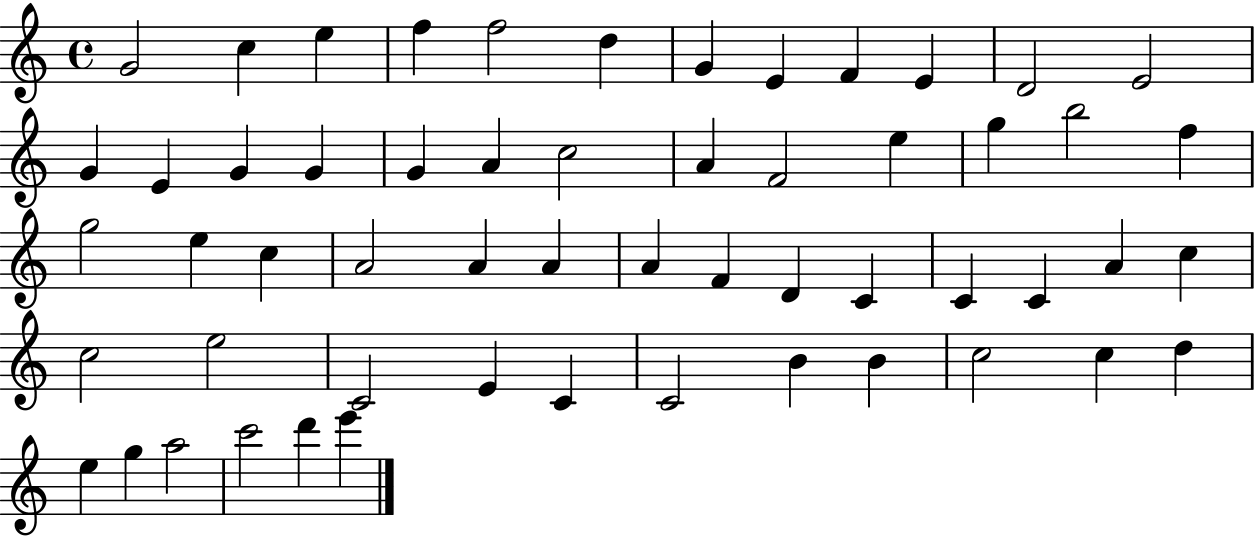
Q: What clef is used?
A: treble